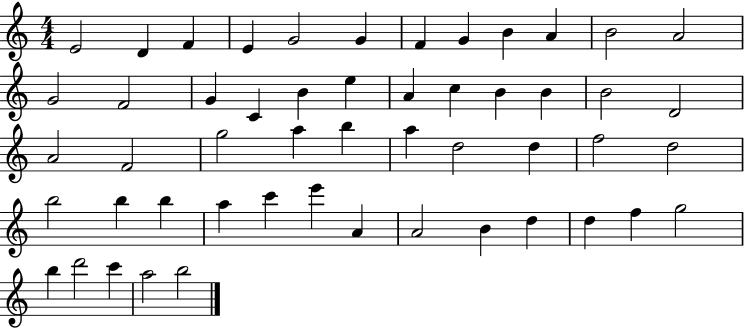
E4/h D4/q F4/q E4/q G4/h G4/q F4/q G4/q B4/q A4/q B4/h A4/h G4/h F4/h G4/q C4/q B4/q E5/q A4/q C5/q B4/q B4/q B4/h D4/h A4/h F4/h G5/h A5/q B5/q A5/q D5/h D5/q F5/h D5/h B5/h B5/q B5/q A5/q C6/q E6/q A4/q A4/h B4/q D5/q D5/q F5/q G5/h B5/q D6/h C6/q A5/h B5/h